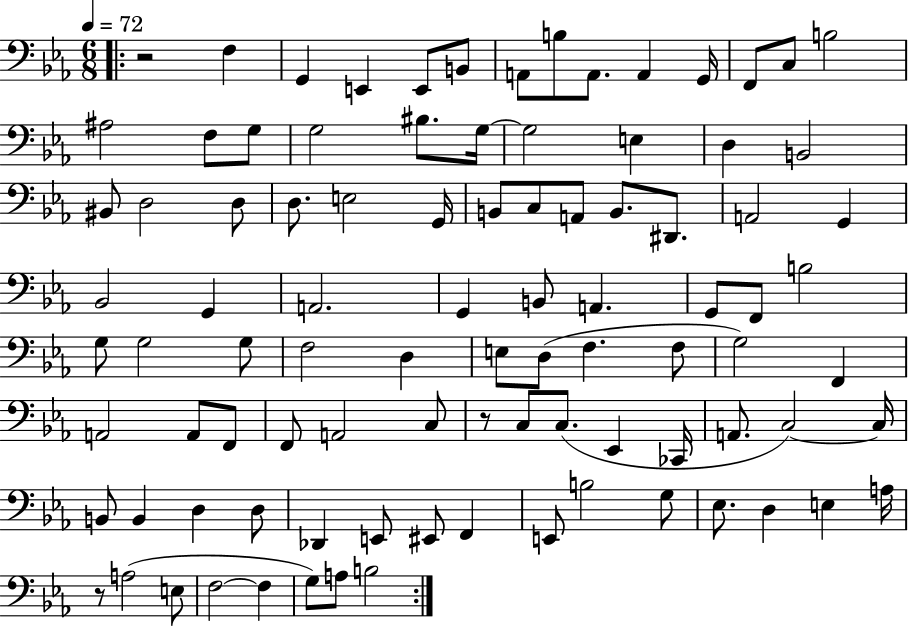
R/h F3/q G2/q E2/q E2/e B2/e A2/e B3/e A2/e. A2/q G2/s F2/e C3/e B3/h A#3/h F3/e G3/e G3/h B#3/e. G3/s G3/h E3/q D3/q B2/h B#2/e D3/h D3/e D3/e. E3/h G2/s B2/e C3/e A2/e B2/e. D#2/e. A2/h G2/q Bb2/h G2/q A2/h. G2/q B2/e A2/q. G2/e F2/e B3/h G3/e G3/h G3/e F3/h D3/q E3/e D3/e F3/q. F3/e G3/h F2/q A2/h A2/e F2/e F2/e A2/h C3/e R/e C3/e C3/e. Eb2/q Cb2/s A2/e. C3/h C3/s B2/e B2/q D3/q D3/e Db2/q E2/e E#2/e F2/q E2/e B3/h G3/e Eb3/e. D3/q E3/q A3/s R/e A3/h E3/e F3/h F3/q G3/e A3/e B3/h